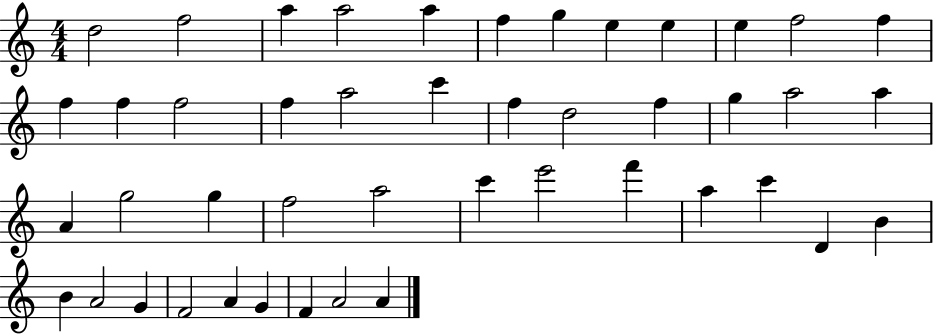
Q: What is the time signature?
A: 4/4